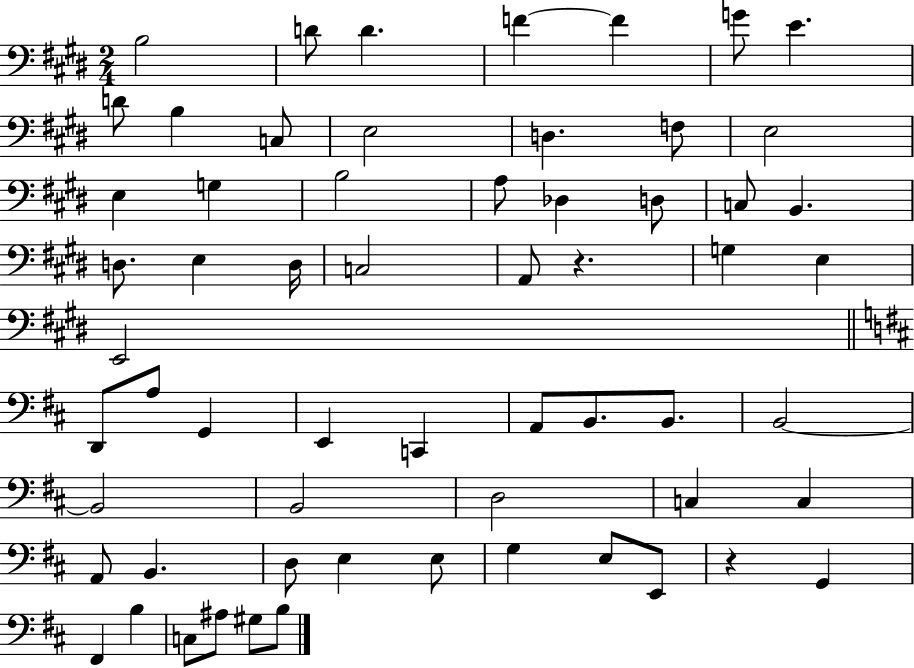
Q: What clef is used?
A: bass